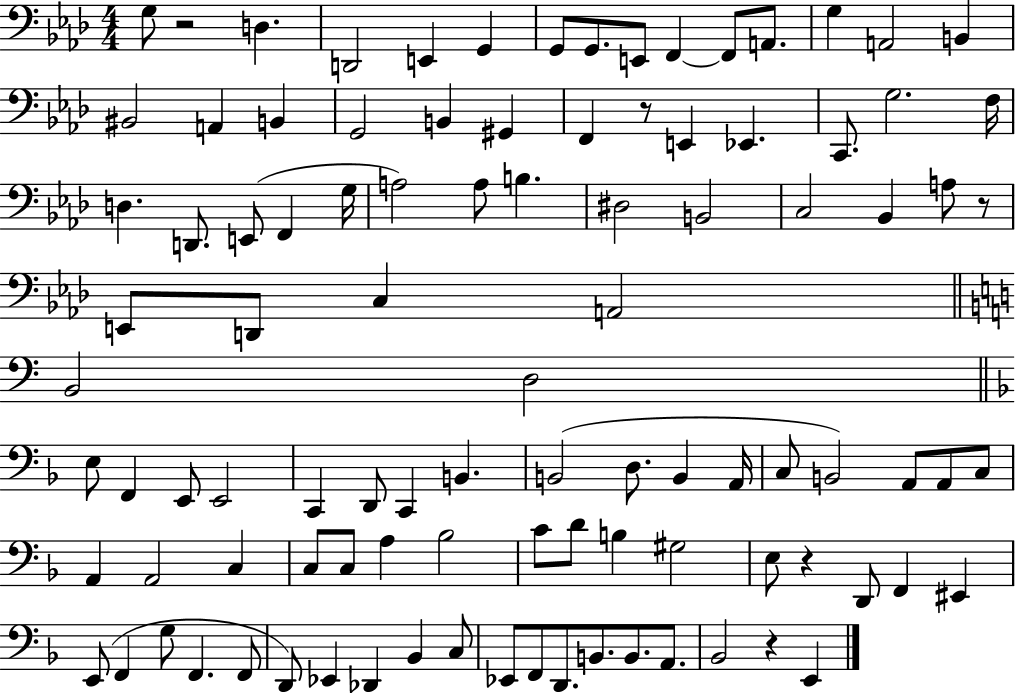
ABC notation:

X:1
T:
M:4/4
L:1/8
K:Ab clef=bass
G, z4 =D,3 | =D,,4 =E,,2 G,,2 | G,, G,,3/2 =E,, F,,2- F,, =A,,3/2 | G,2 =A,,4 =B,,2 |
^B,,4 =A,,2 =B,,2 | G,,4 =B,,2 ^G,,2 | F,,2 z =E,,2 _E,,3 | C,,3/2 G,6 F,/2 |
=D,3 =D,,3/2 (=E,, F,,2 G,/2 | =A,4) =A, =B,3 | ^D,4 =B,,4 | C,4 B,,2 =A, z |
=E,, =D,, C,2 =A,,4 ||
K:C clef=bass
B,,4 D,4 ||
K:F clef=bass
E, F,,2 E,, E,,4 | C,,2 D,, C,,2 =B,,3 | (=B,,4 D,3/2 =B,,2 A,,/2 | C, =B,,4) A,, A,, C, |
A,,2 A,,4 C,2 | C, C, A,2 B,4 | C D =B,2 ^G,4 | E, z2 D,, F,,2 ^E,,2 |
(E,, F,,2 G, F,,3 F,, | D,,) _E,,2 _D,,2 B,,2 C, | _E,, F,, D,,3/2 =B,,3/2 =B,,3/2 A,,3/2 | B,,4 z2 E,,2 |]